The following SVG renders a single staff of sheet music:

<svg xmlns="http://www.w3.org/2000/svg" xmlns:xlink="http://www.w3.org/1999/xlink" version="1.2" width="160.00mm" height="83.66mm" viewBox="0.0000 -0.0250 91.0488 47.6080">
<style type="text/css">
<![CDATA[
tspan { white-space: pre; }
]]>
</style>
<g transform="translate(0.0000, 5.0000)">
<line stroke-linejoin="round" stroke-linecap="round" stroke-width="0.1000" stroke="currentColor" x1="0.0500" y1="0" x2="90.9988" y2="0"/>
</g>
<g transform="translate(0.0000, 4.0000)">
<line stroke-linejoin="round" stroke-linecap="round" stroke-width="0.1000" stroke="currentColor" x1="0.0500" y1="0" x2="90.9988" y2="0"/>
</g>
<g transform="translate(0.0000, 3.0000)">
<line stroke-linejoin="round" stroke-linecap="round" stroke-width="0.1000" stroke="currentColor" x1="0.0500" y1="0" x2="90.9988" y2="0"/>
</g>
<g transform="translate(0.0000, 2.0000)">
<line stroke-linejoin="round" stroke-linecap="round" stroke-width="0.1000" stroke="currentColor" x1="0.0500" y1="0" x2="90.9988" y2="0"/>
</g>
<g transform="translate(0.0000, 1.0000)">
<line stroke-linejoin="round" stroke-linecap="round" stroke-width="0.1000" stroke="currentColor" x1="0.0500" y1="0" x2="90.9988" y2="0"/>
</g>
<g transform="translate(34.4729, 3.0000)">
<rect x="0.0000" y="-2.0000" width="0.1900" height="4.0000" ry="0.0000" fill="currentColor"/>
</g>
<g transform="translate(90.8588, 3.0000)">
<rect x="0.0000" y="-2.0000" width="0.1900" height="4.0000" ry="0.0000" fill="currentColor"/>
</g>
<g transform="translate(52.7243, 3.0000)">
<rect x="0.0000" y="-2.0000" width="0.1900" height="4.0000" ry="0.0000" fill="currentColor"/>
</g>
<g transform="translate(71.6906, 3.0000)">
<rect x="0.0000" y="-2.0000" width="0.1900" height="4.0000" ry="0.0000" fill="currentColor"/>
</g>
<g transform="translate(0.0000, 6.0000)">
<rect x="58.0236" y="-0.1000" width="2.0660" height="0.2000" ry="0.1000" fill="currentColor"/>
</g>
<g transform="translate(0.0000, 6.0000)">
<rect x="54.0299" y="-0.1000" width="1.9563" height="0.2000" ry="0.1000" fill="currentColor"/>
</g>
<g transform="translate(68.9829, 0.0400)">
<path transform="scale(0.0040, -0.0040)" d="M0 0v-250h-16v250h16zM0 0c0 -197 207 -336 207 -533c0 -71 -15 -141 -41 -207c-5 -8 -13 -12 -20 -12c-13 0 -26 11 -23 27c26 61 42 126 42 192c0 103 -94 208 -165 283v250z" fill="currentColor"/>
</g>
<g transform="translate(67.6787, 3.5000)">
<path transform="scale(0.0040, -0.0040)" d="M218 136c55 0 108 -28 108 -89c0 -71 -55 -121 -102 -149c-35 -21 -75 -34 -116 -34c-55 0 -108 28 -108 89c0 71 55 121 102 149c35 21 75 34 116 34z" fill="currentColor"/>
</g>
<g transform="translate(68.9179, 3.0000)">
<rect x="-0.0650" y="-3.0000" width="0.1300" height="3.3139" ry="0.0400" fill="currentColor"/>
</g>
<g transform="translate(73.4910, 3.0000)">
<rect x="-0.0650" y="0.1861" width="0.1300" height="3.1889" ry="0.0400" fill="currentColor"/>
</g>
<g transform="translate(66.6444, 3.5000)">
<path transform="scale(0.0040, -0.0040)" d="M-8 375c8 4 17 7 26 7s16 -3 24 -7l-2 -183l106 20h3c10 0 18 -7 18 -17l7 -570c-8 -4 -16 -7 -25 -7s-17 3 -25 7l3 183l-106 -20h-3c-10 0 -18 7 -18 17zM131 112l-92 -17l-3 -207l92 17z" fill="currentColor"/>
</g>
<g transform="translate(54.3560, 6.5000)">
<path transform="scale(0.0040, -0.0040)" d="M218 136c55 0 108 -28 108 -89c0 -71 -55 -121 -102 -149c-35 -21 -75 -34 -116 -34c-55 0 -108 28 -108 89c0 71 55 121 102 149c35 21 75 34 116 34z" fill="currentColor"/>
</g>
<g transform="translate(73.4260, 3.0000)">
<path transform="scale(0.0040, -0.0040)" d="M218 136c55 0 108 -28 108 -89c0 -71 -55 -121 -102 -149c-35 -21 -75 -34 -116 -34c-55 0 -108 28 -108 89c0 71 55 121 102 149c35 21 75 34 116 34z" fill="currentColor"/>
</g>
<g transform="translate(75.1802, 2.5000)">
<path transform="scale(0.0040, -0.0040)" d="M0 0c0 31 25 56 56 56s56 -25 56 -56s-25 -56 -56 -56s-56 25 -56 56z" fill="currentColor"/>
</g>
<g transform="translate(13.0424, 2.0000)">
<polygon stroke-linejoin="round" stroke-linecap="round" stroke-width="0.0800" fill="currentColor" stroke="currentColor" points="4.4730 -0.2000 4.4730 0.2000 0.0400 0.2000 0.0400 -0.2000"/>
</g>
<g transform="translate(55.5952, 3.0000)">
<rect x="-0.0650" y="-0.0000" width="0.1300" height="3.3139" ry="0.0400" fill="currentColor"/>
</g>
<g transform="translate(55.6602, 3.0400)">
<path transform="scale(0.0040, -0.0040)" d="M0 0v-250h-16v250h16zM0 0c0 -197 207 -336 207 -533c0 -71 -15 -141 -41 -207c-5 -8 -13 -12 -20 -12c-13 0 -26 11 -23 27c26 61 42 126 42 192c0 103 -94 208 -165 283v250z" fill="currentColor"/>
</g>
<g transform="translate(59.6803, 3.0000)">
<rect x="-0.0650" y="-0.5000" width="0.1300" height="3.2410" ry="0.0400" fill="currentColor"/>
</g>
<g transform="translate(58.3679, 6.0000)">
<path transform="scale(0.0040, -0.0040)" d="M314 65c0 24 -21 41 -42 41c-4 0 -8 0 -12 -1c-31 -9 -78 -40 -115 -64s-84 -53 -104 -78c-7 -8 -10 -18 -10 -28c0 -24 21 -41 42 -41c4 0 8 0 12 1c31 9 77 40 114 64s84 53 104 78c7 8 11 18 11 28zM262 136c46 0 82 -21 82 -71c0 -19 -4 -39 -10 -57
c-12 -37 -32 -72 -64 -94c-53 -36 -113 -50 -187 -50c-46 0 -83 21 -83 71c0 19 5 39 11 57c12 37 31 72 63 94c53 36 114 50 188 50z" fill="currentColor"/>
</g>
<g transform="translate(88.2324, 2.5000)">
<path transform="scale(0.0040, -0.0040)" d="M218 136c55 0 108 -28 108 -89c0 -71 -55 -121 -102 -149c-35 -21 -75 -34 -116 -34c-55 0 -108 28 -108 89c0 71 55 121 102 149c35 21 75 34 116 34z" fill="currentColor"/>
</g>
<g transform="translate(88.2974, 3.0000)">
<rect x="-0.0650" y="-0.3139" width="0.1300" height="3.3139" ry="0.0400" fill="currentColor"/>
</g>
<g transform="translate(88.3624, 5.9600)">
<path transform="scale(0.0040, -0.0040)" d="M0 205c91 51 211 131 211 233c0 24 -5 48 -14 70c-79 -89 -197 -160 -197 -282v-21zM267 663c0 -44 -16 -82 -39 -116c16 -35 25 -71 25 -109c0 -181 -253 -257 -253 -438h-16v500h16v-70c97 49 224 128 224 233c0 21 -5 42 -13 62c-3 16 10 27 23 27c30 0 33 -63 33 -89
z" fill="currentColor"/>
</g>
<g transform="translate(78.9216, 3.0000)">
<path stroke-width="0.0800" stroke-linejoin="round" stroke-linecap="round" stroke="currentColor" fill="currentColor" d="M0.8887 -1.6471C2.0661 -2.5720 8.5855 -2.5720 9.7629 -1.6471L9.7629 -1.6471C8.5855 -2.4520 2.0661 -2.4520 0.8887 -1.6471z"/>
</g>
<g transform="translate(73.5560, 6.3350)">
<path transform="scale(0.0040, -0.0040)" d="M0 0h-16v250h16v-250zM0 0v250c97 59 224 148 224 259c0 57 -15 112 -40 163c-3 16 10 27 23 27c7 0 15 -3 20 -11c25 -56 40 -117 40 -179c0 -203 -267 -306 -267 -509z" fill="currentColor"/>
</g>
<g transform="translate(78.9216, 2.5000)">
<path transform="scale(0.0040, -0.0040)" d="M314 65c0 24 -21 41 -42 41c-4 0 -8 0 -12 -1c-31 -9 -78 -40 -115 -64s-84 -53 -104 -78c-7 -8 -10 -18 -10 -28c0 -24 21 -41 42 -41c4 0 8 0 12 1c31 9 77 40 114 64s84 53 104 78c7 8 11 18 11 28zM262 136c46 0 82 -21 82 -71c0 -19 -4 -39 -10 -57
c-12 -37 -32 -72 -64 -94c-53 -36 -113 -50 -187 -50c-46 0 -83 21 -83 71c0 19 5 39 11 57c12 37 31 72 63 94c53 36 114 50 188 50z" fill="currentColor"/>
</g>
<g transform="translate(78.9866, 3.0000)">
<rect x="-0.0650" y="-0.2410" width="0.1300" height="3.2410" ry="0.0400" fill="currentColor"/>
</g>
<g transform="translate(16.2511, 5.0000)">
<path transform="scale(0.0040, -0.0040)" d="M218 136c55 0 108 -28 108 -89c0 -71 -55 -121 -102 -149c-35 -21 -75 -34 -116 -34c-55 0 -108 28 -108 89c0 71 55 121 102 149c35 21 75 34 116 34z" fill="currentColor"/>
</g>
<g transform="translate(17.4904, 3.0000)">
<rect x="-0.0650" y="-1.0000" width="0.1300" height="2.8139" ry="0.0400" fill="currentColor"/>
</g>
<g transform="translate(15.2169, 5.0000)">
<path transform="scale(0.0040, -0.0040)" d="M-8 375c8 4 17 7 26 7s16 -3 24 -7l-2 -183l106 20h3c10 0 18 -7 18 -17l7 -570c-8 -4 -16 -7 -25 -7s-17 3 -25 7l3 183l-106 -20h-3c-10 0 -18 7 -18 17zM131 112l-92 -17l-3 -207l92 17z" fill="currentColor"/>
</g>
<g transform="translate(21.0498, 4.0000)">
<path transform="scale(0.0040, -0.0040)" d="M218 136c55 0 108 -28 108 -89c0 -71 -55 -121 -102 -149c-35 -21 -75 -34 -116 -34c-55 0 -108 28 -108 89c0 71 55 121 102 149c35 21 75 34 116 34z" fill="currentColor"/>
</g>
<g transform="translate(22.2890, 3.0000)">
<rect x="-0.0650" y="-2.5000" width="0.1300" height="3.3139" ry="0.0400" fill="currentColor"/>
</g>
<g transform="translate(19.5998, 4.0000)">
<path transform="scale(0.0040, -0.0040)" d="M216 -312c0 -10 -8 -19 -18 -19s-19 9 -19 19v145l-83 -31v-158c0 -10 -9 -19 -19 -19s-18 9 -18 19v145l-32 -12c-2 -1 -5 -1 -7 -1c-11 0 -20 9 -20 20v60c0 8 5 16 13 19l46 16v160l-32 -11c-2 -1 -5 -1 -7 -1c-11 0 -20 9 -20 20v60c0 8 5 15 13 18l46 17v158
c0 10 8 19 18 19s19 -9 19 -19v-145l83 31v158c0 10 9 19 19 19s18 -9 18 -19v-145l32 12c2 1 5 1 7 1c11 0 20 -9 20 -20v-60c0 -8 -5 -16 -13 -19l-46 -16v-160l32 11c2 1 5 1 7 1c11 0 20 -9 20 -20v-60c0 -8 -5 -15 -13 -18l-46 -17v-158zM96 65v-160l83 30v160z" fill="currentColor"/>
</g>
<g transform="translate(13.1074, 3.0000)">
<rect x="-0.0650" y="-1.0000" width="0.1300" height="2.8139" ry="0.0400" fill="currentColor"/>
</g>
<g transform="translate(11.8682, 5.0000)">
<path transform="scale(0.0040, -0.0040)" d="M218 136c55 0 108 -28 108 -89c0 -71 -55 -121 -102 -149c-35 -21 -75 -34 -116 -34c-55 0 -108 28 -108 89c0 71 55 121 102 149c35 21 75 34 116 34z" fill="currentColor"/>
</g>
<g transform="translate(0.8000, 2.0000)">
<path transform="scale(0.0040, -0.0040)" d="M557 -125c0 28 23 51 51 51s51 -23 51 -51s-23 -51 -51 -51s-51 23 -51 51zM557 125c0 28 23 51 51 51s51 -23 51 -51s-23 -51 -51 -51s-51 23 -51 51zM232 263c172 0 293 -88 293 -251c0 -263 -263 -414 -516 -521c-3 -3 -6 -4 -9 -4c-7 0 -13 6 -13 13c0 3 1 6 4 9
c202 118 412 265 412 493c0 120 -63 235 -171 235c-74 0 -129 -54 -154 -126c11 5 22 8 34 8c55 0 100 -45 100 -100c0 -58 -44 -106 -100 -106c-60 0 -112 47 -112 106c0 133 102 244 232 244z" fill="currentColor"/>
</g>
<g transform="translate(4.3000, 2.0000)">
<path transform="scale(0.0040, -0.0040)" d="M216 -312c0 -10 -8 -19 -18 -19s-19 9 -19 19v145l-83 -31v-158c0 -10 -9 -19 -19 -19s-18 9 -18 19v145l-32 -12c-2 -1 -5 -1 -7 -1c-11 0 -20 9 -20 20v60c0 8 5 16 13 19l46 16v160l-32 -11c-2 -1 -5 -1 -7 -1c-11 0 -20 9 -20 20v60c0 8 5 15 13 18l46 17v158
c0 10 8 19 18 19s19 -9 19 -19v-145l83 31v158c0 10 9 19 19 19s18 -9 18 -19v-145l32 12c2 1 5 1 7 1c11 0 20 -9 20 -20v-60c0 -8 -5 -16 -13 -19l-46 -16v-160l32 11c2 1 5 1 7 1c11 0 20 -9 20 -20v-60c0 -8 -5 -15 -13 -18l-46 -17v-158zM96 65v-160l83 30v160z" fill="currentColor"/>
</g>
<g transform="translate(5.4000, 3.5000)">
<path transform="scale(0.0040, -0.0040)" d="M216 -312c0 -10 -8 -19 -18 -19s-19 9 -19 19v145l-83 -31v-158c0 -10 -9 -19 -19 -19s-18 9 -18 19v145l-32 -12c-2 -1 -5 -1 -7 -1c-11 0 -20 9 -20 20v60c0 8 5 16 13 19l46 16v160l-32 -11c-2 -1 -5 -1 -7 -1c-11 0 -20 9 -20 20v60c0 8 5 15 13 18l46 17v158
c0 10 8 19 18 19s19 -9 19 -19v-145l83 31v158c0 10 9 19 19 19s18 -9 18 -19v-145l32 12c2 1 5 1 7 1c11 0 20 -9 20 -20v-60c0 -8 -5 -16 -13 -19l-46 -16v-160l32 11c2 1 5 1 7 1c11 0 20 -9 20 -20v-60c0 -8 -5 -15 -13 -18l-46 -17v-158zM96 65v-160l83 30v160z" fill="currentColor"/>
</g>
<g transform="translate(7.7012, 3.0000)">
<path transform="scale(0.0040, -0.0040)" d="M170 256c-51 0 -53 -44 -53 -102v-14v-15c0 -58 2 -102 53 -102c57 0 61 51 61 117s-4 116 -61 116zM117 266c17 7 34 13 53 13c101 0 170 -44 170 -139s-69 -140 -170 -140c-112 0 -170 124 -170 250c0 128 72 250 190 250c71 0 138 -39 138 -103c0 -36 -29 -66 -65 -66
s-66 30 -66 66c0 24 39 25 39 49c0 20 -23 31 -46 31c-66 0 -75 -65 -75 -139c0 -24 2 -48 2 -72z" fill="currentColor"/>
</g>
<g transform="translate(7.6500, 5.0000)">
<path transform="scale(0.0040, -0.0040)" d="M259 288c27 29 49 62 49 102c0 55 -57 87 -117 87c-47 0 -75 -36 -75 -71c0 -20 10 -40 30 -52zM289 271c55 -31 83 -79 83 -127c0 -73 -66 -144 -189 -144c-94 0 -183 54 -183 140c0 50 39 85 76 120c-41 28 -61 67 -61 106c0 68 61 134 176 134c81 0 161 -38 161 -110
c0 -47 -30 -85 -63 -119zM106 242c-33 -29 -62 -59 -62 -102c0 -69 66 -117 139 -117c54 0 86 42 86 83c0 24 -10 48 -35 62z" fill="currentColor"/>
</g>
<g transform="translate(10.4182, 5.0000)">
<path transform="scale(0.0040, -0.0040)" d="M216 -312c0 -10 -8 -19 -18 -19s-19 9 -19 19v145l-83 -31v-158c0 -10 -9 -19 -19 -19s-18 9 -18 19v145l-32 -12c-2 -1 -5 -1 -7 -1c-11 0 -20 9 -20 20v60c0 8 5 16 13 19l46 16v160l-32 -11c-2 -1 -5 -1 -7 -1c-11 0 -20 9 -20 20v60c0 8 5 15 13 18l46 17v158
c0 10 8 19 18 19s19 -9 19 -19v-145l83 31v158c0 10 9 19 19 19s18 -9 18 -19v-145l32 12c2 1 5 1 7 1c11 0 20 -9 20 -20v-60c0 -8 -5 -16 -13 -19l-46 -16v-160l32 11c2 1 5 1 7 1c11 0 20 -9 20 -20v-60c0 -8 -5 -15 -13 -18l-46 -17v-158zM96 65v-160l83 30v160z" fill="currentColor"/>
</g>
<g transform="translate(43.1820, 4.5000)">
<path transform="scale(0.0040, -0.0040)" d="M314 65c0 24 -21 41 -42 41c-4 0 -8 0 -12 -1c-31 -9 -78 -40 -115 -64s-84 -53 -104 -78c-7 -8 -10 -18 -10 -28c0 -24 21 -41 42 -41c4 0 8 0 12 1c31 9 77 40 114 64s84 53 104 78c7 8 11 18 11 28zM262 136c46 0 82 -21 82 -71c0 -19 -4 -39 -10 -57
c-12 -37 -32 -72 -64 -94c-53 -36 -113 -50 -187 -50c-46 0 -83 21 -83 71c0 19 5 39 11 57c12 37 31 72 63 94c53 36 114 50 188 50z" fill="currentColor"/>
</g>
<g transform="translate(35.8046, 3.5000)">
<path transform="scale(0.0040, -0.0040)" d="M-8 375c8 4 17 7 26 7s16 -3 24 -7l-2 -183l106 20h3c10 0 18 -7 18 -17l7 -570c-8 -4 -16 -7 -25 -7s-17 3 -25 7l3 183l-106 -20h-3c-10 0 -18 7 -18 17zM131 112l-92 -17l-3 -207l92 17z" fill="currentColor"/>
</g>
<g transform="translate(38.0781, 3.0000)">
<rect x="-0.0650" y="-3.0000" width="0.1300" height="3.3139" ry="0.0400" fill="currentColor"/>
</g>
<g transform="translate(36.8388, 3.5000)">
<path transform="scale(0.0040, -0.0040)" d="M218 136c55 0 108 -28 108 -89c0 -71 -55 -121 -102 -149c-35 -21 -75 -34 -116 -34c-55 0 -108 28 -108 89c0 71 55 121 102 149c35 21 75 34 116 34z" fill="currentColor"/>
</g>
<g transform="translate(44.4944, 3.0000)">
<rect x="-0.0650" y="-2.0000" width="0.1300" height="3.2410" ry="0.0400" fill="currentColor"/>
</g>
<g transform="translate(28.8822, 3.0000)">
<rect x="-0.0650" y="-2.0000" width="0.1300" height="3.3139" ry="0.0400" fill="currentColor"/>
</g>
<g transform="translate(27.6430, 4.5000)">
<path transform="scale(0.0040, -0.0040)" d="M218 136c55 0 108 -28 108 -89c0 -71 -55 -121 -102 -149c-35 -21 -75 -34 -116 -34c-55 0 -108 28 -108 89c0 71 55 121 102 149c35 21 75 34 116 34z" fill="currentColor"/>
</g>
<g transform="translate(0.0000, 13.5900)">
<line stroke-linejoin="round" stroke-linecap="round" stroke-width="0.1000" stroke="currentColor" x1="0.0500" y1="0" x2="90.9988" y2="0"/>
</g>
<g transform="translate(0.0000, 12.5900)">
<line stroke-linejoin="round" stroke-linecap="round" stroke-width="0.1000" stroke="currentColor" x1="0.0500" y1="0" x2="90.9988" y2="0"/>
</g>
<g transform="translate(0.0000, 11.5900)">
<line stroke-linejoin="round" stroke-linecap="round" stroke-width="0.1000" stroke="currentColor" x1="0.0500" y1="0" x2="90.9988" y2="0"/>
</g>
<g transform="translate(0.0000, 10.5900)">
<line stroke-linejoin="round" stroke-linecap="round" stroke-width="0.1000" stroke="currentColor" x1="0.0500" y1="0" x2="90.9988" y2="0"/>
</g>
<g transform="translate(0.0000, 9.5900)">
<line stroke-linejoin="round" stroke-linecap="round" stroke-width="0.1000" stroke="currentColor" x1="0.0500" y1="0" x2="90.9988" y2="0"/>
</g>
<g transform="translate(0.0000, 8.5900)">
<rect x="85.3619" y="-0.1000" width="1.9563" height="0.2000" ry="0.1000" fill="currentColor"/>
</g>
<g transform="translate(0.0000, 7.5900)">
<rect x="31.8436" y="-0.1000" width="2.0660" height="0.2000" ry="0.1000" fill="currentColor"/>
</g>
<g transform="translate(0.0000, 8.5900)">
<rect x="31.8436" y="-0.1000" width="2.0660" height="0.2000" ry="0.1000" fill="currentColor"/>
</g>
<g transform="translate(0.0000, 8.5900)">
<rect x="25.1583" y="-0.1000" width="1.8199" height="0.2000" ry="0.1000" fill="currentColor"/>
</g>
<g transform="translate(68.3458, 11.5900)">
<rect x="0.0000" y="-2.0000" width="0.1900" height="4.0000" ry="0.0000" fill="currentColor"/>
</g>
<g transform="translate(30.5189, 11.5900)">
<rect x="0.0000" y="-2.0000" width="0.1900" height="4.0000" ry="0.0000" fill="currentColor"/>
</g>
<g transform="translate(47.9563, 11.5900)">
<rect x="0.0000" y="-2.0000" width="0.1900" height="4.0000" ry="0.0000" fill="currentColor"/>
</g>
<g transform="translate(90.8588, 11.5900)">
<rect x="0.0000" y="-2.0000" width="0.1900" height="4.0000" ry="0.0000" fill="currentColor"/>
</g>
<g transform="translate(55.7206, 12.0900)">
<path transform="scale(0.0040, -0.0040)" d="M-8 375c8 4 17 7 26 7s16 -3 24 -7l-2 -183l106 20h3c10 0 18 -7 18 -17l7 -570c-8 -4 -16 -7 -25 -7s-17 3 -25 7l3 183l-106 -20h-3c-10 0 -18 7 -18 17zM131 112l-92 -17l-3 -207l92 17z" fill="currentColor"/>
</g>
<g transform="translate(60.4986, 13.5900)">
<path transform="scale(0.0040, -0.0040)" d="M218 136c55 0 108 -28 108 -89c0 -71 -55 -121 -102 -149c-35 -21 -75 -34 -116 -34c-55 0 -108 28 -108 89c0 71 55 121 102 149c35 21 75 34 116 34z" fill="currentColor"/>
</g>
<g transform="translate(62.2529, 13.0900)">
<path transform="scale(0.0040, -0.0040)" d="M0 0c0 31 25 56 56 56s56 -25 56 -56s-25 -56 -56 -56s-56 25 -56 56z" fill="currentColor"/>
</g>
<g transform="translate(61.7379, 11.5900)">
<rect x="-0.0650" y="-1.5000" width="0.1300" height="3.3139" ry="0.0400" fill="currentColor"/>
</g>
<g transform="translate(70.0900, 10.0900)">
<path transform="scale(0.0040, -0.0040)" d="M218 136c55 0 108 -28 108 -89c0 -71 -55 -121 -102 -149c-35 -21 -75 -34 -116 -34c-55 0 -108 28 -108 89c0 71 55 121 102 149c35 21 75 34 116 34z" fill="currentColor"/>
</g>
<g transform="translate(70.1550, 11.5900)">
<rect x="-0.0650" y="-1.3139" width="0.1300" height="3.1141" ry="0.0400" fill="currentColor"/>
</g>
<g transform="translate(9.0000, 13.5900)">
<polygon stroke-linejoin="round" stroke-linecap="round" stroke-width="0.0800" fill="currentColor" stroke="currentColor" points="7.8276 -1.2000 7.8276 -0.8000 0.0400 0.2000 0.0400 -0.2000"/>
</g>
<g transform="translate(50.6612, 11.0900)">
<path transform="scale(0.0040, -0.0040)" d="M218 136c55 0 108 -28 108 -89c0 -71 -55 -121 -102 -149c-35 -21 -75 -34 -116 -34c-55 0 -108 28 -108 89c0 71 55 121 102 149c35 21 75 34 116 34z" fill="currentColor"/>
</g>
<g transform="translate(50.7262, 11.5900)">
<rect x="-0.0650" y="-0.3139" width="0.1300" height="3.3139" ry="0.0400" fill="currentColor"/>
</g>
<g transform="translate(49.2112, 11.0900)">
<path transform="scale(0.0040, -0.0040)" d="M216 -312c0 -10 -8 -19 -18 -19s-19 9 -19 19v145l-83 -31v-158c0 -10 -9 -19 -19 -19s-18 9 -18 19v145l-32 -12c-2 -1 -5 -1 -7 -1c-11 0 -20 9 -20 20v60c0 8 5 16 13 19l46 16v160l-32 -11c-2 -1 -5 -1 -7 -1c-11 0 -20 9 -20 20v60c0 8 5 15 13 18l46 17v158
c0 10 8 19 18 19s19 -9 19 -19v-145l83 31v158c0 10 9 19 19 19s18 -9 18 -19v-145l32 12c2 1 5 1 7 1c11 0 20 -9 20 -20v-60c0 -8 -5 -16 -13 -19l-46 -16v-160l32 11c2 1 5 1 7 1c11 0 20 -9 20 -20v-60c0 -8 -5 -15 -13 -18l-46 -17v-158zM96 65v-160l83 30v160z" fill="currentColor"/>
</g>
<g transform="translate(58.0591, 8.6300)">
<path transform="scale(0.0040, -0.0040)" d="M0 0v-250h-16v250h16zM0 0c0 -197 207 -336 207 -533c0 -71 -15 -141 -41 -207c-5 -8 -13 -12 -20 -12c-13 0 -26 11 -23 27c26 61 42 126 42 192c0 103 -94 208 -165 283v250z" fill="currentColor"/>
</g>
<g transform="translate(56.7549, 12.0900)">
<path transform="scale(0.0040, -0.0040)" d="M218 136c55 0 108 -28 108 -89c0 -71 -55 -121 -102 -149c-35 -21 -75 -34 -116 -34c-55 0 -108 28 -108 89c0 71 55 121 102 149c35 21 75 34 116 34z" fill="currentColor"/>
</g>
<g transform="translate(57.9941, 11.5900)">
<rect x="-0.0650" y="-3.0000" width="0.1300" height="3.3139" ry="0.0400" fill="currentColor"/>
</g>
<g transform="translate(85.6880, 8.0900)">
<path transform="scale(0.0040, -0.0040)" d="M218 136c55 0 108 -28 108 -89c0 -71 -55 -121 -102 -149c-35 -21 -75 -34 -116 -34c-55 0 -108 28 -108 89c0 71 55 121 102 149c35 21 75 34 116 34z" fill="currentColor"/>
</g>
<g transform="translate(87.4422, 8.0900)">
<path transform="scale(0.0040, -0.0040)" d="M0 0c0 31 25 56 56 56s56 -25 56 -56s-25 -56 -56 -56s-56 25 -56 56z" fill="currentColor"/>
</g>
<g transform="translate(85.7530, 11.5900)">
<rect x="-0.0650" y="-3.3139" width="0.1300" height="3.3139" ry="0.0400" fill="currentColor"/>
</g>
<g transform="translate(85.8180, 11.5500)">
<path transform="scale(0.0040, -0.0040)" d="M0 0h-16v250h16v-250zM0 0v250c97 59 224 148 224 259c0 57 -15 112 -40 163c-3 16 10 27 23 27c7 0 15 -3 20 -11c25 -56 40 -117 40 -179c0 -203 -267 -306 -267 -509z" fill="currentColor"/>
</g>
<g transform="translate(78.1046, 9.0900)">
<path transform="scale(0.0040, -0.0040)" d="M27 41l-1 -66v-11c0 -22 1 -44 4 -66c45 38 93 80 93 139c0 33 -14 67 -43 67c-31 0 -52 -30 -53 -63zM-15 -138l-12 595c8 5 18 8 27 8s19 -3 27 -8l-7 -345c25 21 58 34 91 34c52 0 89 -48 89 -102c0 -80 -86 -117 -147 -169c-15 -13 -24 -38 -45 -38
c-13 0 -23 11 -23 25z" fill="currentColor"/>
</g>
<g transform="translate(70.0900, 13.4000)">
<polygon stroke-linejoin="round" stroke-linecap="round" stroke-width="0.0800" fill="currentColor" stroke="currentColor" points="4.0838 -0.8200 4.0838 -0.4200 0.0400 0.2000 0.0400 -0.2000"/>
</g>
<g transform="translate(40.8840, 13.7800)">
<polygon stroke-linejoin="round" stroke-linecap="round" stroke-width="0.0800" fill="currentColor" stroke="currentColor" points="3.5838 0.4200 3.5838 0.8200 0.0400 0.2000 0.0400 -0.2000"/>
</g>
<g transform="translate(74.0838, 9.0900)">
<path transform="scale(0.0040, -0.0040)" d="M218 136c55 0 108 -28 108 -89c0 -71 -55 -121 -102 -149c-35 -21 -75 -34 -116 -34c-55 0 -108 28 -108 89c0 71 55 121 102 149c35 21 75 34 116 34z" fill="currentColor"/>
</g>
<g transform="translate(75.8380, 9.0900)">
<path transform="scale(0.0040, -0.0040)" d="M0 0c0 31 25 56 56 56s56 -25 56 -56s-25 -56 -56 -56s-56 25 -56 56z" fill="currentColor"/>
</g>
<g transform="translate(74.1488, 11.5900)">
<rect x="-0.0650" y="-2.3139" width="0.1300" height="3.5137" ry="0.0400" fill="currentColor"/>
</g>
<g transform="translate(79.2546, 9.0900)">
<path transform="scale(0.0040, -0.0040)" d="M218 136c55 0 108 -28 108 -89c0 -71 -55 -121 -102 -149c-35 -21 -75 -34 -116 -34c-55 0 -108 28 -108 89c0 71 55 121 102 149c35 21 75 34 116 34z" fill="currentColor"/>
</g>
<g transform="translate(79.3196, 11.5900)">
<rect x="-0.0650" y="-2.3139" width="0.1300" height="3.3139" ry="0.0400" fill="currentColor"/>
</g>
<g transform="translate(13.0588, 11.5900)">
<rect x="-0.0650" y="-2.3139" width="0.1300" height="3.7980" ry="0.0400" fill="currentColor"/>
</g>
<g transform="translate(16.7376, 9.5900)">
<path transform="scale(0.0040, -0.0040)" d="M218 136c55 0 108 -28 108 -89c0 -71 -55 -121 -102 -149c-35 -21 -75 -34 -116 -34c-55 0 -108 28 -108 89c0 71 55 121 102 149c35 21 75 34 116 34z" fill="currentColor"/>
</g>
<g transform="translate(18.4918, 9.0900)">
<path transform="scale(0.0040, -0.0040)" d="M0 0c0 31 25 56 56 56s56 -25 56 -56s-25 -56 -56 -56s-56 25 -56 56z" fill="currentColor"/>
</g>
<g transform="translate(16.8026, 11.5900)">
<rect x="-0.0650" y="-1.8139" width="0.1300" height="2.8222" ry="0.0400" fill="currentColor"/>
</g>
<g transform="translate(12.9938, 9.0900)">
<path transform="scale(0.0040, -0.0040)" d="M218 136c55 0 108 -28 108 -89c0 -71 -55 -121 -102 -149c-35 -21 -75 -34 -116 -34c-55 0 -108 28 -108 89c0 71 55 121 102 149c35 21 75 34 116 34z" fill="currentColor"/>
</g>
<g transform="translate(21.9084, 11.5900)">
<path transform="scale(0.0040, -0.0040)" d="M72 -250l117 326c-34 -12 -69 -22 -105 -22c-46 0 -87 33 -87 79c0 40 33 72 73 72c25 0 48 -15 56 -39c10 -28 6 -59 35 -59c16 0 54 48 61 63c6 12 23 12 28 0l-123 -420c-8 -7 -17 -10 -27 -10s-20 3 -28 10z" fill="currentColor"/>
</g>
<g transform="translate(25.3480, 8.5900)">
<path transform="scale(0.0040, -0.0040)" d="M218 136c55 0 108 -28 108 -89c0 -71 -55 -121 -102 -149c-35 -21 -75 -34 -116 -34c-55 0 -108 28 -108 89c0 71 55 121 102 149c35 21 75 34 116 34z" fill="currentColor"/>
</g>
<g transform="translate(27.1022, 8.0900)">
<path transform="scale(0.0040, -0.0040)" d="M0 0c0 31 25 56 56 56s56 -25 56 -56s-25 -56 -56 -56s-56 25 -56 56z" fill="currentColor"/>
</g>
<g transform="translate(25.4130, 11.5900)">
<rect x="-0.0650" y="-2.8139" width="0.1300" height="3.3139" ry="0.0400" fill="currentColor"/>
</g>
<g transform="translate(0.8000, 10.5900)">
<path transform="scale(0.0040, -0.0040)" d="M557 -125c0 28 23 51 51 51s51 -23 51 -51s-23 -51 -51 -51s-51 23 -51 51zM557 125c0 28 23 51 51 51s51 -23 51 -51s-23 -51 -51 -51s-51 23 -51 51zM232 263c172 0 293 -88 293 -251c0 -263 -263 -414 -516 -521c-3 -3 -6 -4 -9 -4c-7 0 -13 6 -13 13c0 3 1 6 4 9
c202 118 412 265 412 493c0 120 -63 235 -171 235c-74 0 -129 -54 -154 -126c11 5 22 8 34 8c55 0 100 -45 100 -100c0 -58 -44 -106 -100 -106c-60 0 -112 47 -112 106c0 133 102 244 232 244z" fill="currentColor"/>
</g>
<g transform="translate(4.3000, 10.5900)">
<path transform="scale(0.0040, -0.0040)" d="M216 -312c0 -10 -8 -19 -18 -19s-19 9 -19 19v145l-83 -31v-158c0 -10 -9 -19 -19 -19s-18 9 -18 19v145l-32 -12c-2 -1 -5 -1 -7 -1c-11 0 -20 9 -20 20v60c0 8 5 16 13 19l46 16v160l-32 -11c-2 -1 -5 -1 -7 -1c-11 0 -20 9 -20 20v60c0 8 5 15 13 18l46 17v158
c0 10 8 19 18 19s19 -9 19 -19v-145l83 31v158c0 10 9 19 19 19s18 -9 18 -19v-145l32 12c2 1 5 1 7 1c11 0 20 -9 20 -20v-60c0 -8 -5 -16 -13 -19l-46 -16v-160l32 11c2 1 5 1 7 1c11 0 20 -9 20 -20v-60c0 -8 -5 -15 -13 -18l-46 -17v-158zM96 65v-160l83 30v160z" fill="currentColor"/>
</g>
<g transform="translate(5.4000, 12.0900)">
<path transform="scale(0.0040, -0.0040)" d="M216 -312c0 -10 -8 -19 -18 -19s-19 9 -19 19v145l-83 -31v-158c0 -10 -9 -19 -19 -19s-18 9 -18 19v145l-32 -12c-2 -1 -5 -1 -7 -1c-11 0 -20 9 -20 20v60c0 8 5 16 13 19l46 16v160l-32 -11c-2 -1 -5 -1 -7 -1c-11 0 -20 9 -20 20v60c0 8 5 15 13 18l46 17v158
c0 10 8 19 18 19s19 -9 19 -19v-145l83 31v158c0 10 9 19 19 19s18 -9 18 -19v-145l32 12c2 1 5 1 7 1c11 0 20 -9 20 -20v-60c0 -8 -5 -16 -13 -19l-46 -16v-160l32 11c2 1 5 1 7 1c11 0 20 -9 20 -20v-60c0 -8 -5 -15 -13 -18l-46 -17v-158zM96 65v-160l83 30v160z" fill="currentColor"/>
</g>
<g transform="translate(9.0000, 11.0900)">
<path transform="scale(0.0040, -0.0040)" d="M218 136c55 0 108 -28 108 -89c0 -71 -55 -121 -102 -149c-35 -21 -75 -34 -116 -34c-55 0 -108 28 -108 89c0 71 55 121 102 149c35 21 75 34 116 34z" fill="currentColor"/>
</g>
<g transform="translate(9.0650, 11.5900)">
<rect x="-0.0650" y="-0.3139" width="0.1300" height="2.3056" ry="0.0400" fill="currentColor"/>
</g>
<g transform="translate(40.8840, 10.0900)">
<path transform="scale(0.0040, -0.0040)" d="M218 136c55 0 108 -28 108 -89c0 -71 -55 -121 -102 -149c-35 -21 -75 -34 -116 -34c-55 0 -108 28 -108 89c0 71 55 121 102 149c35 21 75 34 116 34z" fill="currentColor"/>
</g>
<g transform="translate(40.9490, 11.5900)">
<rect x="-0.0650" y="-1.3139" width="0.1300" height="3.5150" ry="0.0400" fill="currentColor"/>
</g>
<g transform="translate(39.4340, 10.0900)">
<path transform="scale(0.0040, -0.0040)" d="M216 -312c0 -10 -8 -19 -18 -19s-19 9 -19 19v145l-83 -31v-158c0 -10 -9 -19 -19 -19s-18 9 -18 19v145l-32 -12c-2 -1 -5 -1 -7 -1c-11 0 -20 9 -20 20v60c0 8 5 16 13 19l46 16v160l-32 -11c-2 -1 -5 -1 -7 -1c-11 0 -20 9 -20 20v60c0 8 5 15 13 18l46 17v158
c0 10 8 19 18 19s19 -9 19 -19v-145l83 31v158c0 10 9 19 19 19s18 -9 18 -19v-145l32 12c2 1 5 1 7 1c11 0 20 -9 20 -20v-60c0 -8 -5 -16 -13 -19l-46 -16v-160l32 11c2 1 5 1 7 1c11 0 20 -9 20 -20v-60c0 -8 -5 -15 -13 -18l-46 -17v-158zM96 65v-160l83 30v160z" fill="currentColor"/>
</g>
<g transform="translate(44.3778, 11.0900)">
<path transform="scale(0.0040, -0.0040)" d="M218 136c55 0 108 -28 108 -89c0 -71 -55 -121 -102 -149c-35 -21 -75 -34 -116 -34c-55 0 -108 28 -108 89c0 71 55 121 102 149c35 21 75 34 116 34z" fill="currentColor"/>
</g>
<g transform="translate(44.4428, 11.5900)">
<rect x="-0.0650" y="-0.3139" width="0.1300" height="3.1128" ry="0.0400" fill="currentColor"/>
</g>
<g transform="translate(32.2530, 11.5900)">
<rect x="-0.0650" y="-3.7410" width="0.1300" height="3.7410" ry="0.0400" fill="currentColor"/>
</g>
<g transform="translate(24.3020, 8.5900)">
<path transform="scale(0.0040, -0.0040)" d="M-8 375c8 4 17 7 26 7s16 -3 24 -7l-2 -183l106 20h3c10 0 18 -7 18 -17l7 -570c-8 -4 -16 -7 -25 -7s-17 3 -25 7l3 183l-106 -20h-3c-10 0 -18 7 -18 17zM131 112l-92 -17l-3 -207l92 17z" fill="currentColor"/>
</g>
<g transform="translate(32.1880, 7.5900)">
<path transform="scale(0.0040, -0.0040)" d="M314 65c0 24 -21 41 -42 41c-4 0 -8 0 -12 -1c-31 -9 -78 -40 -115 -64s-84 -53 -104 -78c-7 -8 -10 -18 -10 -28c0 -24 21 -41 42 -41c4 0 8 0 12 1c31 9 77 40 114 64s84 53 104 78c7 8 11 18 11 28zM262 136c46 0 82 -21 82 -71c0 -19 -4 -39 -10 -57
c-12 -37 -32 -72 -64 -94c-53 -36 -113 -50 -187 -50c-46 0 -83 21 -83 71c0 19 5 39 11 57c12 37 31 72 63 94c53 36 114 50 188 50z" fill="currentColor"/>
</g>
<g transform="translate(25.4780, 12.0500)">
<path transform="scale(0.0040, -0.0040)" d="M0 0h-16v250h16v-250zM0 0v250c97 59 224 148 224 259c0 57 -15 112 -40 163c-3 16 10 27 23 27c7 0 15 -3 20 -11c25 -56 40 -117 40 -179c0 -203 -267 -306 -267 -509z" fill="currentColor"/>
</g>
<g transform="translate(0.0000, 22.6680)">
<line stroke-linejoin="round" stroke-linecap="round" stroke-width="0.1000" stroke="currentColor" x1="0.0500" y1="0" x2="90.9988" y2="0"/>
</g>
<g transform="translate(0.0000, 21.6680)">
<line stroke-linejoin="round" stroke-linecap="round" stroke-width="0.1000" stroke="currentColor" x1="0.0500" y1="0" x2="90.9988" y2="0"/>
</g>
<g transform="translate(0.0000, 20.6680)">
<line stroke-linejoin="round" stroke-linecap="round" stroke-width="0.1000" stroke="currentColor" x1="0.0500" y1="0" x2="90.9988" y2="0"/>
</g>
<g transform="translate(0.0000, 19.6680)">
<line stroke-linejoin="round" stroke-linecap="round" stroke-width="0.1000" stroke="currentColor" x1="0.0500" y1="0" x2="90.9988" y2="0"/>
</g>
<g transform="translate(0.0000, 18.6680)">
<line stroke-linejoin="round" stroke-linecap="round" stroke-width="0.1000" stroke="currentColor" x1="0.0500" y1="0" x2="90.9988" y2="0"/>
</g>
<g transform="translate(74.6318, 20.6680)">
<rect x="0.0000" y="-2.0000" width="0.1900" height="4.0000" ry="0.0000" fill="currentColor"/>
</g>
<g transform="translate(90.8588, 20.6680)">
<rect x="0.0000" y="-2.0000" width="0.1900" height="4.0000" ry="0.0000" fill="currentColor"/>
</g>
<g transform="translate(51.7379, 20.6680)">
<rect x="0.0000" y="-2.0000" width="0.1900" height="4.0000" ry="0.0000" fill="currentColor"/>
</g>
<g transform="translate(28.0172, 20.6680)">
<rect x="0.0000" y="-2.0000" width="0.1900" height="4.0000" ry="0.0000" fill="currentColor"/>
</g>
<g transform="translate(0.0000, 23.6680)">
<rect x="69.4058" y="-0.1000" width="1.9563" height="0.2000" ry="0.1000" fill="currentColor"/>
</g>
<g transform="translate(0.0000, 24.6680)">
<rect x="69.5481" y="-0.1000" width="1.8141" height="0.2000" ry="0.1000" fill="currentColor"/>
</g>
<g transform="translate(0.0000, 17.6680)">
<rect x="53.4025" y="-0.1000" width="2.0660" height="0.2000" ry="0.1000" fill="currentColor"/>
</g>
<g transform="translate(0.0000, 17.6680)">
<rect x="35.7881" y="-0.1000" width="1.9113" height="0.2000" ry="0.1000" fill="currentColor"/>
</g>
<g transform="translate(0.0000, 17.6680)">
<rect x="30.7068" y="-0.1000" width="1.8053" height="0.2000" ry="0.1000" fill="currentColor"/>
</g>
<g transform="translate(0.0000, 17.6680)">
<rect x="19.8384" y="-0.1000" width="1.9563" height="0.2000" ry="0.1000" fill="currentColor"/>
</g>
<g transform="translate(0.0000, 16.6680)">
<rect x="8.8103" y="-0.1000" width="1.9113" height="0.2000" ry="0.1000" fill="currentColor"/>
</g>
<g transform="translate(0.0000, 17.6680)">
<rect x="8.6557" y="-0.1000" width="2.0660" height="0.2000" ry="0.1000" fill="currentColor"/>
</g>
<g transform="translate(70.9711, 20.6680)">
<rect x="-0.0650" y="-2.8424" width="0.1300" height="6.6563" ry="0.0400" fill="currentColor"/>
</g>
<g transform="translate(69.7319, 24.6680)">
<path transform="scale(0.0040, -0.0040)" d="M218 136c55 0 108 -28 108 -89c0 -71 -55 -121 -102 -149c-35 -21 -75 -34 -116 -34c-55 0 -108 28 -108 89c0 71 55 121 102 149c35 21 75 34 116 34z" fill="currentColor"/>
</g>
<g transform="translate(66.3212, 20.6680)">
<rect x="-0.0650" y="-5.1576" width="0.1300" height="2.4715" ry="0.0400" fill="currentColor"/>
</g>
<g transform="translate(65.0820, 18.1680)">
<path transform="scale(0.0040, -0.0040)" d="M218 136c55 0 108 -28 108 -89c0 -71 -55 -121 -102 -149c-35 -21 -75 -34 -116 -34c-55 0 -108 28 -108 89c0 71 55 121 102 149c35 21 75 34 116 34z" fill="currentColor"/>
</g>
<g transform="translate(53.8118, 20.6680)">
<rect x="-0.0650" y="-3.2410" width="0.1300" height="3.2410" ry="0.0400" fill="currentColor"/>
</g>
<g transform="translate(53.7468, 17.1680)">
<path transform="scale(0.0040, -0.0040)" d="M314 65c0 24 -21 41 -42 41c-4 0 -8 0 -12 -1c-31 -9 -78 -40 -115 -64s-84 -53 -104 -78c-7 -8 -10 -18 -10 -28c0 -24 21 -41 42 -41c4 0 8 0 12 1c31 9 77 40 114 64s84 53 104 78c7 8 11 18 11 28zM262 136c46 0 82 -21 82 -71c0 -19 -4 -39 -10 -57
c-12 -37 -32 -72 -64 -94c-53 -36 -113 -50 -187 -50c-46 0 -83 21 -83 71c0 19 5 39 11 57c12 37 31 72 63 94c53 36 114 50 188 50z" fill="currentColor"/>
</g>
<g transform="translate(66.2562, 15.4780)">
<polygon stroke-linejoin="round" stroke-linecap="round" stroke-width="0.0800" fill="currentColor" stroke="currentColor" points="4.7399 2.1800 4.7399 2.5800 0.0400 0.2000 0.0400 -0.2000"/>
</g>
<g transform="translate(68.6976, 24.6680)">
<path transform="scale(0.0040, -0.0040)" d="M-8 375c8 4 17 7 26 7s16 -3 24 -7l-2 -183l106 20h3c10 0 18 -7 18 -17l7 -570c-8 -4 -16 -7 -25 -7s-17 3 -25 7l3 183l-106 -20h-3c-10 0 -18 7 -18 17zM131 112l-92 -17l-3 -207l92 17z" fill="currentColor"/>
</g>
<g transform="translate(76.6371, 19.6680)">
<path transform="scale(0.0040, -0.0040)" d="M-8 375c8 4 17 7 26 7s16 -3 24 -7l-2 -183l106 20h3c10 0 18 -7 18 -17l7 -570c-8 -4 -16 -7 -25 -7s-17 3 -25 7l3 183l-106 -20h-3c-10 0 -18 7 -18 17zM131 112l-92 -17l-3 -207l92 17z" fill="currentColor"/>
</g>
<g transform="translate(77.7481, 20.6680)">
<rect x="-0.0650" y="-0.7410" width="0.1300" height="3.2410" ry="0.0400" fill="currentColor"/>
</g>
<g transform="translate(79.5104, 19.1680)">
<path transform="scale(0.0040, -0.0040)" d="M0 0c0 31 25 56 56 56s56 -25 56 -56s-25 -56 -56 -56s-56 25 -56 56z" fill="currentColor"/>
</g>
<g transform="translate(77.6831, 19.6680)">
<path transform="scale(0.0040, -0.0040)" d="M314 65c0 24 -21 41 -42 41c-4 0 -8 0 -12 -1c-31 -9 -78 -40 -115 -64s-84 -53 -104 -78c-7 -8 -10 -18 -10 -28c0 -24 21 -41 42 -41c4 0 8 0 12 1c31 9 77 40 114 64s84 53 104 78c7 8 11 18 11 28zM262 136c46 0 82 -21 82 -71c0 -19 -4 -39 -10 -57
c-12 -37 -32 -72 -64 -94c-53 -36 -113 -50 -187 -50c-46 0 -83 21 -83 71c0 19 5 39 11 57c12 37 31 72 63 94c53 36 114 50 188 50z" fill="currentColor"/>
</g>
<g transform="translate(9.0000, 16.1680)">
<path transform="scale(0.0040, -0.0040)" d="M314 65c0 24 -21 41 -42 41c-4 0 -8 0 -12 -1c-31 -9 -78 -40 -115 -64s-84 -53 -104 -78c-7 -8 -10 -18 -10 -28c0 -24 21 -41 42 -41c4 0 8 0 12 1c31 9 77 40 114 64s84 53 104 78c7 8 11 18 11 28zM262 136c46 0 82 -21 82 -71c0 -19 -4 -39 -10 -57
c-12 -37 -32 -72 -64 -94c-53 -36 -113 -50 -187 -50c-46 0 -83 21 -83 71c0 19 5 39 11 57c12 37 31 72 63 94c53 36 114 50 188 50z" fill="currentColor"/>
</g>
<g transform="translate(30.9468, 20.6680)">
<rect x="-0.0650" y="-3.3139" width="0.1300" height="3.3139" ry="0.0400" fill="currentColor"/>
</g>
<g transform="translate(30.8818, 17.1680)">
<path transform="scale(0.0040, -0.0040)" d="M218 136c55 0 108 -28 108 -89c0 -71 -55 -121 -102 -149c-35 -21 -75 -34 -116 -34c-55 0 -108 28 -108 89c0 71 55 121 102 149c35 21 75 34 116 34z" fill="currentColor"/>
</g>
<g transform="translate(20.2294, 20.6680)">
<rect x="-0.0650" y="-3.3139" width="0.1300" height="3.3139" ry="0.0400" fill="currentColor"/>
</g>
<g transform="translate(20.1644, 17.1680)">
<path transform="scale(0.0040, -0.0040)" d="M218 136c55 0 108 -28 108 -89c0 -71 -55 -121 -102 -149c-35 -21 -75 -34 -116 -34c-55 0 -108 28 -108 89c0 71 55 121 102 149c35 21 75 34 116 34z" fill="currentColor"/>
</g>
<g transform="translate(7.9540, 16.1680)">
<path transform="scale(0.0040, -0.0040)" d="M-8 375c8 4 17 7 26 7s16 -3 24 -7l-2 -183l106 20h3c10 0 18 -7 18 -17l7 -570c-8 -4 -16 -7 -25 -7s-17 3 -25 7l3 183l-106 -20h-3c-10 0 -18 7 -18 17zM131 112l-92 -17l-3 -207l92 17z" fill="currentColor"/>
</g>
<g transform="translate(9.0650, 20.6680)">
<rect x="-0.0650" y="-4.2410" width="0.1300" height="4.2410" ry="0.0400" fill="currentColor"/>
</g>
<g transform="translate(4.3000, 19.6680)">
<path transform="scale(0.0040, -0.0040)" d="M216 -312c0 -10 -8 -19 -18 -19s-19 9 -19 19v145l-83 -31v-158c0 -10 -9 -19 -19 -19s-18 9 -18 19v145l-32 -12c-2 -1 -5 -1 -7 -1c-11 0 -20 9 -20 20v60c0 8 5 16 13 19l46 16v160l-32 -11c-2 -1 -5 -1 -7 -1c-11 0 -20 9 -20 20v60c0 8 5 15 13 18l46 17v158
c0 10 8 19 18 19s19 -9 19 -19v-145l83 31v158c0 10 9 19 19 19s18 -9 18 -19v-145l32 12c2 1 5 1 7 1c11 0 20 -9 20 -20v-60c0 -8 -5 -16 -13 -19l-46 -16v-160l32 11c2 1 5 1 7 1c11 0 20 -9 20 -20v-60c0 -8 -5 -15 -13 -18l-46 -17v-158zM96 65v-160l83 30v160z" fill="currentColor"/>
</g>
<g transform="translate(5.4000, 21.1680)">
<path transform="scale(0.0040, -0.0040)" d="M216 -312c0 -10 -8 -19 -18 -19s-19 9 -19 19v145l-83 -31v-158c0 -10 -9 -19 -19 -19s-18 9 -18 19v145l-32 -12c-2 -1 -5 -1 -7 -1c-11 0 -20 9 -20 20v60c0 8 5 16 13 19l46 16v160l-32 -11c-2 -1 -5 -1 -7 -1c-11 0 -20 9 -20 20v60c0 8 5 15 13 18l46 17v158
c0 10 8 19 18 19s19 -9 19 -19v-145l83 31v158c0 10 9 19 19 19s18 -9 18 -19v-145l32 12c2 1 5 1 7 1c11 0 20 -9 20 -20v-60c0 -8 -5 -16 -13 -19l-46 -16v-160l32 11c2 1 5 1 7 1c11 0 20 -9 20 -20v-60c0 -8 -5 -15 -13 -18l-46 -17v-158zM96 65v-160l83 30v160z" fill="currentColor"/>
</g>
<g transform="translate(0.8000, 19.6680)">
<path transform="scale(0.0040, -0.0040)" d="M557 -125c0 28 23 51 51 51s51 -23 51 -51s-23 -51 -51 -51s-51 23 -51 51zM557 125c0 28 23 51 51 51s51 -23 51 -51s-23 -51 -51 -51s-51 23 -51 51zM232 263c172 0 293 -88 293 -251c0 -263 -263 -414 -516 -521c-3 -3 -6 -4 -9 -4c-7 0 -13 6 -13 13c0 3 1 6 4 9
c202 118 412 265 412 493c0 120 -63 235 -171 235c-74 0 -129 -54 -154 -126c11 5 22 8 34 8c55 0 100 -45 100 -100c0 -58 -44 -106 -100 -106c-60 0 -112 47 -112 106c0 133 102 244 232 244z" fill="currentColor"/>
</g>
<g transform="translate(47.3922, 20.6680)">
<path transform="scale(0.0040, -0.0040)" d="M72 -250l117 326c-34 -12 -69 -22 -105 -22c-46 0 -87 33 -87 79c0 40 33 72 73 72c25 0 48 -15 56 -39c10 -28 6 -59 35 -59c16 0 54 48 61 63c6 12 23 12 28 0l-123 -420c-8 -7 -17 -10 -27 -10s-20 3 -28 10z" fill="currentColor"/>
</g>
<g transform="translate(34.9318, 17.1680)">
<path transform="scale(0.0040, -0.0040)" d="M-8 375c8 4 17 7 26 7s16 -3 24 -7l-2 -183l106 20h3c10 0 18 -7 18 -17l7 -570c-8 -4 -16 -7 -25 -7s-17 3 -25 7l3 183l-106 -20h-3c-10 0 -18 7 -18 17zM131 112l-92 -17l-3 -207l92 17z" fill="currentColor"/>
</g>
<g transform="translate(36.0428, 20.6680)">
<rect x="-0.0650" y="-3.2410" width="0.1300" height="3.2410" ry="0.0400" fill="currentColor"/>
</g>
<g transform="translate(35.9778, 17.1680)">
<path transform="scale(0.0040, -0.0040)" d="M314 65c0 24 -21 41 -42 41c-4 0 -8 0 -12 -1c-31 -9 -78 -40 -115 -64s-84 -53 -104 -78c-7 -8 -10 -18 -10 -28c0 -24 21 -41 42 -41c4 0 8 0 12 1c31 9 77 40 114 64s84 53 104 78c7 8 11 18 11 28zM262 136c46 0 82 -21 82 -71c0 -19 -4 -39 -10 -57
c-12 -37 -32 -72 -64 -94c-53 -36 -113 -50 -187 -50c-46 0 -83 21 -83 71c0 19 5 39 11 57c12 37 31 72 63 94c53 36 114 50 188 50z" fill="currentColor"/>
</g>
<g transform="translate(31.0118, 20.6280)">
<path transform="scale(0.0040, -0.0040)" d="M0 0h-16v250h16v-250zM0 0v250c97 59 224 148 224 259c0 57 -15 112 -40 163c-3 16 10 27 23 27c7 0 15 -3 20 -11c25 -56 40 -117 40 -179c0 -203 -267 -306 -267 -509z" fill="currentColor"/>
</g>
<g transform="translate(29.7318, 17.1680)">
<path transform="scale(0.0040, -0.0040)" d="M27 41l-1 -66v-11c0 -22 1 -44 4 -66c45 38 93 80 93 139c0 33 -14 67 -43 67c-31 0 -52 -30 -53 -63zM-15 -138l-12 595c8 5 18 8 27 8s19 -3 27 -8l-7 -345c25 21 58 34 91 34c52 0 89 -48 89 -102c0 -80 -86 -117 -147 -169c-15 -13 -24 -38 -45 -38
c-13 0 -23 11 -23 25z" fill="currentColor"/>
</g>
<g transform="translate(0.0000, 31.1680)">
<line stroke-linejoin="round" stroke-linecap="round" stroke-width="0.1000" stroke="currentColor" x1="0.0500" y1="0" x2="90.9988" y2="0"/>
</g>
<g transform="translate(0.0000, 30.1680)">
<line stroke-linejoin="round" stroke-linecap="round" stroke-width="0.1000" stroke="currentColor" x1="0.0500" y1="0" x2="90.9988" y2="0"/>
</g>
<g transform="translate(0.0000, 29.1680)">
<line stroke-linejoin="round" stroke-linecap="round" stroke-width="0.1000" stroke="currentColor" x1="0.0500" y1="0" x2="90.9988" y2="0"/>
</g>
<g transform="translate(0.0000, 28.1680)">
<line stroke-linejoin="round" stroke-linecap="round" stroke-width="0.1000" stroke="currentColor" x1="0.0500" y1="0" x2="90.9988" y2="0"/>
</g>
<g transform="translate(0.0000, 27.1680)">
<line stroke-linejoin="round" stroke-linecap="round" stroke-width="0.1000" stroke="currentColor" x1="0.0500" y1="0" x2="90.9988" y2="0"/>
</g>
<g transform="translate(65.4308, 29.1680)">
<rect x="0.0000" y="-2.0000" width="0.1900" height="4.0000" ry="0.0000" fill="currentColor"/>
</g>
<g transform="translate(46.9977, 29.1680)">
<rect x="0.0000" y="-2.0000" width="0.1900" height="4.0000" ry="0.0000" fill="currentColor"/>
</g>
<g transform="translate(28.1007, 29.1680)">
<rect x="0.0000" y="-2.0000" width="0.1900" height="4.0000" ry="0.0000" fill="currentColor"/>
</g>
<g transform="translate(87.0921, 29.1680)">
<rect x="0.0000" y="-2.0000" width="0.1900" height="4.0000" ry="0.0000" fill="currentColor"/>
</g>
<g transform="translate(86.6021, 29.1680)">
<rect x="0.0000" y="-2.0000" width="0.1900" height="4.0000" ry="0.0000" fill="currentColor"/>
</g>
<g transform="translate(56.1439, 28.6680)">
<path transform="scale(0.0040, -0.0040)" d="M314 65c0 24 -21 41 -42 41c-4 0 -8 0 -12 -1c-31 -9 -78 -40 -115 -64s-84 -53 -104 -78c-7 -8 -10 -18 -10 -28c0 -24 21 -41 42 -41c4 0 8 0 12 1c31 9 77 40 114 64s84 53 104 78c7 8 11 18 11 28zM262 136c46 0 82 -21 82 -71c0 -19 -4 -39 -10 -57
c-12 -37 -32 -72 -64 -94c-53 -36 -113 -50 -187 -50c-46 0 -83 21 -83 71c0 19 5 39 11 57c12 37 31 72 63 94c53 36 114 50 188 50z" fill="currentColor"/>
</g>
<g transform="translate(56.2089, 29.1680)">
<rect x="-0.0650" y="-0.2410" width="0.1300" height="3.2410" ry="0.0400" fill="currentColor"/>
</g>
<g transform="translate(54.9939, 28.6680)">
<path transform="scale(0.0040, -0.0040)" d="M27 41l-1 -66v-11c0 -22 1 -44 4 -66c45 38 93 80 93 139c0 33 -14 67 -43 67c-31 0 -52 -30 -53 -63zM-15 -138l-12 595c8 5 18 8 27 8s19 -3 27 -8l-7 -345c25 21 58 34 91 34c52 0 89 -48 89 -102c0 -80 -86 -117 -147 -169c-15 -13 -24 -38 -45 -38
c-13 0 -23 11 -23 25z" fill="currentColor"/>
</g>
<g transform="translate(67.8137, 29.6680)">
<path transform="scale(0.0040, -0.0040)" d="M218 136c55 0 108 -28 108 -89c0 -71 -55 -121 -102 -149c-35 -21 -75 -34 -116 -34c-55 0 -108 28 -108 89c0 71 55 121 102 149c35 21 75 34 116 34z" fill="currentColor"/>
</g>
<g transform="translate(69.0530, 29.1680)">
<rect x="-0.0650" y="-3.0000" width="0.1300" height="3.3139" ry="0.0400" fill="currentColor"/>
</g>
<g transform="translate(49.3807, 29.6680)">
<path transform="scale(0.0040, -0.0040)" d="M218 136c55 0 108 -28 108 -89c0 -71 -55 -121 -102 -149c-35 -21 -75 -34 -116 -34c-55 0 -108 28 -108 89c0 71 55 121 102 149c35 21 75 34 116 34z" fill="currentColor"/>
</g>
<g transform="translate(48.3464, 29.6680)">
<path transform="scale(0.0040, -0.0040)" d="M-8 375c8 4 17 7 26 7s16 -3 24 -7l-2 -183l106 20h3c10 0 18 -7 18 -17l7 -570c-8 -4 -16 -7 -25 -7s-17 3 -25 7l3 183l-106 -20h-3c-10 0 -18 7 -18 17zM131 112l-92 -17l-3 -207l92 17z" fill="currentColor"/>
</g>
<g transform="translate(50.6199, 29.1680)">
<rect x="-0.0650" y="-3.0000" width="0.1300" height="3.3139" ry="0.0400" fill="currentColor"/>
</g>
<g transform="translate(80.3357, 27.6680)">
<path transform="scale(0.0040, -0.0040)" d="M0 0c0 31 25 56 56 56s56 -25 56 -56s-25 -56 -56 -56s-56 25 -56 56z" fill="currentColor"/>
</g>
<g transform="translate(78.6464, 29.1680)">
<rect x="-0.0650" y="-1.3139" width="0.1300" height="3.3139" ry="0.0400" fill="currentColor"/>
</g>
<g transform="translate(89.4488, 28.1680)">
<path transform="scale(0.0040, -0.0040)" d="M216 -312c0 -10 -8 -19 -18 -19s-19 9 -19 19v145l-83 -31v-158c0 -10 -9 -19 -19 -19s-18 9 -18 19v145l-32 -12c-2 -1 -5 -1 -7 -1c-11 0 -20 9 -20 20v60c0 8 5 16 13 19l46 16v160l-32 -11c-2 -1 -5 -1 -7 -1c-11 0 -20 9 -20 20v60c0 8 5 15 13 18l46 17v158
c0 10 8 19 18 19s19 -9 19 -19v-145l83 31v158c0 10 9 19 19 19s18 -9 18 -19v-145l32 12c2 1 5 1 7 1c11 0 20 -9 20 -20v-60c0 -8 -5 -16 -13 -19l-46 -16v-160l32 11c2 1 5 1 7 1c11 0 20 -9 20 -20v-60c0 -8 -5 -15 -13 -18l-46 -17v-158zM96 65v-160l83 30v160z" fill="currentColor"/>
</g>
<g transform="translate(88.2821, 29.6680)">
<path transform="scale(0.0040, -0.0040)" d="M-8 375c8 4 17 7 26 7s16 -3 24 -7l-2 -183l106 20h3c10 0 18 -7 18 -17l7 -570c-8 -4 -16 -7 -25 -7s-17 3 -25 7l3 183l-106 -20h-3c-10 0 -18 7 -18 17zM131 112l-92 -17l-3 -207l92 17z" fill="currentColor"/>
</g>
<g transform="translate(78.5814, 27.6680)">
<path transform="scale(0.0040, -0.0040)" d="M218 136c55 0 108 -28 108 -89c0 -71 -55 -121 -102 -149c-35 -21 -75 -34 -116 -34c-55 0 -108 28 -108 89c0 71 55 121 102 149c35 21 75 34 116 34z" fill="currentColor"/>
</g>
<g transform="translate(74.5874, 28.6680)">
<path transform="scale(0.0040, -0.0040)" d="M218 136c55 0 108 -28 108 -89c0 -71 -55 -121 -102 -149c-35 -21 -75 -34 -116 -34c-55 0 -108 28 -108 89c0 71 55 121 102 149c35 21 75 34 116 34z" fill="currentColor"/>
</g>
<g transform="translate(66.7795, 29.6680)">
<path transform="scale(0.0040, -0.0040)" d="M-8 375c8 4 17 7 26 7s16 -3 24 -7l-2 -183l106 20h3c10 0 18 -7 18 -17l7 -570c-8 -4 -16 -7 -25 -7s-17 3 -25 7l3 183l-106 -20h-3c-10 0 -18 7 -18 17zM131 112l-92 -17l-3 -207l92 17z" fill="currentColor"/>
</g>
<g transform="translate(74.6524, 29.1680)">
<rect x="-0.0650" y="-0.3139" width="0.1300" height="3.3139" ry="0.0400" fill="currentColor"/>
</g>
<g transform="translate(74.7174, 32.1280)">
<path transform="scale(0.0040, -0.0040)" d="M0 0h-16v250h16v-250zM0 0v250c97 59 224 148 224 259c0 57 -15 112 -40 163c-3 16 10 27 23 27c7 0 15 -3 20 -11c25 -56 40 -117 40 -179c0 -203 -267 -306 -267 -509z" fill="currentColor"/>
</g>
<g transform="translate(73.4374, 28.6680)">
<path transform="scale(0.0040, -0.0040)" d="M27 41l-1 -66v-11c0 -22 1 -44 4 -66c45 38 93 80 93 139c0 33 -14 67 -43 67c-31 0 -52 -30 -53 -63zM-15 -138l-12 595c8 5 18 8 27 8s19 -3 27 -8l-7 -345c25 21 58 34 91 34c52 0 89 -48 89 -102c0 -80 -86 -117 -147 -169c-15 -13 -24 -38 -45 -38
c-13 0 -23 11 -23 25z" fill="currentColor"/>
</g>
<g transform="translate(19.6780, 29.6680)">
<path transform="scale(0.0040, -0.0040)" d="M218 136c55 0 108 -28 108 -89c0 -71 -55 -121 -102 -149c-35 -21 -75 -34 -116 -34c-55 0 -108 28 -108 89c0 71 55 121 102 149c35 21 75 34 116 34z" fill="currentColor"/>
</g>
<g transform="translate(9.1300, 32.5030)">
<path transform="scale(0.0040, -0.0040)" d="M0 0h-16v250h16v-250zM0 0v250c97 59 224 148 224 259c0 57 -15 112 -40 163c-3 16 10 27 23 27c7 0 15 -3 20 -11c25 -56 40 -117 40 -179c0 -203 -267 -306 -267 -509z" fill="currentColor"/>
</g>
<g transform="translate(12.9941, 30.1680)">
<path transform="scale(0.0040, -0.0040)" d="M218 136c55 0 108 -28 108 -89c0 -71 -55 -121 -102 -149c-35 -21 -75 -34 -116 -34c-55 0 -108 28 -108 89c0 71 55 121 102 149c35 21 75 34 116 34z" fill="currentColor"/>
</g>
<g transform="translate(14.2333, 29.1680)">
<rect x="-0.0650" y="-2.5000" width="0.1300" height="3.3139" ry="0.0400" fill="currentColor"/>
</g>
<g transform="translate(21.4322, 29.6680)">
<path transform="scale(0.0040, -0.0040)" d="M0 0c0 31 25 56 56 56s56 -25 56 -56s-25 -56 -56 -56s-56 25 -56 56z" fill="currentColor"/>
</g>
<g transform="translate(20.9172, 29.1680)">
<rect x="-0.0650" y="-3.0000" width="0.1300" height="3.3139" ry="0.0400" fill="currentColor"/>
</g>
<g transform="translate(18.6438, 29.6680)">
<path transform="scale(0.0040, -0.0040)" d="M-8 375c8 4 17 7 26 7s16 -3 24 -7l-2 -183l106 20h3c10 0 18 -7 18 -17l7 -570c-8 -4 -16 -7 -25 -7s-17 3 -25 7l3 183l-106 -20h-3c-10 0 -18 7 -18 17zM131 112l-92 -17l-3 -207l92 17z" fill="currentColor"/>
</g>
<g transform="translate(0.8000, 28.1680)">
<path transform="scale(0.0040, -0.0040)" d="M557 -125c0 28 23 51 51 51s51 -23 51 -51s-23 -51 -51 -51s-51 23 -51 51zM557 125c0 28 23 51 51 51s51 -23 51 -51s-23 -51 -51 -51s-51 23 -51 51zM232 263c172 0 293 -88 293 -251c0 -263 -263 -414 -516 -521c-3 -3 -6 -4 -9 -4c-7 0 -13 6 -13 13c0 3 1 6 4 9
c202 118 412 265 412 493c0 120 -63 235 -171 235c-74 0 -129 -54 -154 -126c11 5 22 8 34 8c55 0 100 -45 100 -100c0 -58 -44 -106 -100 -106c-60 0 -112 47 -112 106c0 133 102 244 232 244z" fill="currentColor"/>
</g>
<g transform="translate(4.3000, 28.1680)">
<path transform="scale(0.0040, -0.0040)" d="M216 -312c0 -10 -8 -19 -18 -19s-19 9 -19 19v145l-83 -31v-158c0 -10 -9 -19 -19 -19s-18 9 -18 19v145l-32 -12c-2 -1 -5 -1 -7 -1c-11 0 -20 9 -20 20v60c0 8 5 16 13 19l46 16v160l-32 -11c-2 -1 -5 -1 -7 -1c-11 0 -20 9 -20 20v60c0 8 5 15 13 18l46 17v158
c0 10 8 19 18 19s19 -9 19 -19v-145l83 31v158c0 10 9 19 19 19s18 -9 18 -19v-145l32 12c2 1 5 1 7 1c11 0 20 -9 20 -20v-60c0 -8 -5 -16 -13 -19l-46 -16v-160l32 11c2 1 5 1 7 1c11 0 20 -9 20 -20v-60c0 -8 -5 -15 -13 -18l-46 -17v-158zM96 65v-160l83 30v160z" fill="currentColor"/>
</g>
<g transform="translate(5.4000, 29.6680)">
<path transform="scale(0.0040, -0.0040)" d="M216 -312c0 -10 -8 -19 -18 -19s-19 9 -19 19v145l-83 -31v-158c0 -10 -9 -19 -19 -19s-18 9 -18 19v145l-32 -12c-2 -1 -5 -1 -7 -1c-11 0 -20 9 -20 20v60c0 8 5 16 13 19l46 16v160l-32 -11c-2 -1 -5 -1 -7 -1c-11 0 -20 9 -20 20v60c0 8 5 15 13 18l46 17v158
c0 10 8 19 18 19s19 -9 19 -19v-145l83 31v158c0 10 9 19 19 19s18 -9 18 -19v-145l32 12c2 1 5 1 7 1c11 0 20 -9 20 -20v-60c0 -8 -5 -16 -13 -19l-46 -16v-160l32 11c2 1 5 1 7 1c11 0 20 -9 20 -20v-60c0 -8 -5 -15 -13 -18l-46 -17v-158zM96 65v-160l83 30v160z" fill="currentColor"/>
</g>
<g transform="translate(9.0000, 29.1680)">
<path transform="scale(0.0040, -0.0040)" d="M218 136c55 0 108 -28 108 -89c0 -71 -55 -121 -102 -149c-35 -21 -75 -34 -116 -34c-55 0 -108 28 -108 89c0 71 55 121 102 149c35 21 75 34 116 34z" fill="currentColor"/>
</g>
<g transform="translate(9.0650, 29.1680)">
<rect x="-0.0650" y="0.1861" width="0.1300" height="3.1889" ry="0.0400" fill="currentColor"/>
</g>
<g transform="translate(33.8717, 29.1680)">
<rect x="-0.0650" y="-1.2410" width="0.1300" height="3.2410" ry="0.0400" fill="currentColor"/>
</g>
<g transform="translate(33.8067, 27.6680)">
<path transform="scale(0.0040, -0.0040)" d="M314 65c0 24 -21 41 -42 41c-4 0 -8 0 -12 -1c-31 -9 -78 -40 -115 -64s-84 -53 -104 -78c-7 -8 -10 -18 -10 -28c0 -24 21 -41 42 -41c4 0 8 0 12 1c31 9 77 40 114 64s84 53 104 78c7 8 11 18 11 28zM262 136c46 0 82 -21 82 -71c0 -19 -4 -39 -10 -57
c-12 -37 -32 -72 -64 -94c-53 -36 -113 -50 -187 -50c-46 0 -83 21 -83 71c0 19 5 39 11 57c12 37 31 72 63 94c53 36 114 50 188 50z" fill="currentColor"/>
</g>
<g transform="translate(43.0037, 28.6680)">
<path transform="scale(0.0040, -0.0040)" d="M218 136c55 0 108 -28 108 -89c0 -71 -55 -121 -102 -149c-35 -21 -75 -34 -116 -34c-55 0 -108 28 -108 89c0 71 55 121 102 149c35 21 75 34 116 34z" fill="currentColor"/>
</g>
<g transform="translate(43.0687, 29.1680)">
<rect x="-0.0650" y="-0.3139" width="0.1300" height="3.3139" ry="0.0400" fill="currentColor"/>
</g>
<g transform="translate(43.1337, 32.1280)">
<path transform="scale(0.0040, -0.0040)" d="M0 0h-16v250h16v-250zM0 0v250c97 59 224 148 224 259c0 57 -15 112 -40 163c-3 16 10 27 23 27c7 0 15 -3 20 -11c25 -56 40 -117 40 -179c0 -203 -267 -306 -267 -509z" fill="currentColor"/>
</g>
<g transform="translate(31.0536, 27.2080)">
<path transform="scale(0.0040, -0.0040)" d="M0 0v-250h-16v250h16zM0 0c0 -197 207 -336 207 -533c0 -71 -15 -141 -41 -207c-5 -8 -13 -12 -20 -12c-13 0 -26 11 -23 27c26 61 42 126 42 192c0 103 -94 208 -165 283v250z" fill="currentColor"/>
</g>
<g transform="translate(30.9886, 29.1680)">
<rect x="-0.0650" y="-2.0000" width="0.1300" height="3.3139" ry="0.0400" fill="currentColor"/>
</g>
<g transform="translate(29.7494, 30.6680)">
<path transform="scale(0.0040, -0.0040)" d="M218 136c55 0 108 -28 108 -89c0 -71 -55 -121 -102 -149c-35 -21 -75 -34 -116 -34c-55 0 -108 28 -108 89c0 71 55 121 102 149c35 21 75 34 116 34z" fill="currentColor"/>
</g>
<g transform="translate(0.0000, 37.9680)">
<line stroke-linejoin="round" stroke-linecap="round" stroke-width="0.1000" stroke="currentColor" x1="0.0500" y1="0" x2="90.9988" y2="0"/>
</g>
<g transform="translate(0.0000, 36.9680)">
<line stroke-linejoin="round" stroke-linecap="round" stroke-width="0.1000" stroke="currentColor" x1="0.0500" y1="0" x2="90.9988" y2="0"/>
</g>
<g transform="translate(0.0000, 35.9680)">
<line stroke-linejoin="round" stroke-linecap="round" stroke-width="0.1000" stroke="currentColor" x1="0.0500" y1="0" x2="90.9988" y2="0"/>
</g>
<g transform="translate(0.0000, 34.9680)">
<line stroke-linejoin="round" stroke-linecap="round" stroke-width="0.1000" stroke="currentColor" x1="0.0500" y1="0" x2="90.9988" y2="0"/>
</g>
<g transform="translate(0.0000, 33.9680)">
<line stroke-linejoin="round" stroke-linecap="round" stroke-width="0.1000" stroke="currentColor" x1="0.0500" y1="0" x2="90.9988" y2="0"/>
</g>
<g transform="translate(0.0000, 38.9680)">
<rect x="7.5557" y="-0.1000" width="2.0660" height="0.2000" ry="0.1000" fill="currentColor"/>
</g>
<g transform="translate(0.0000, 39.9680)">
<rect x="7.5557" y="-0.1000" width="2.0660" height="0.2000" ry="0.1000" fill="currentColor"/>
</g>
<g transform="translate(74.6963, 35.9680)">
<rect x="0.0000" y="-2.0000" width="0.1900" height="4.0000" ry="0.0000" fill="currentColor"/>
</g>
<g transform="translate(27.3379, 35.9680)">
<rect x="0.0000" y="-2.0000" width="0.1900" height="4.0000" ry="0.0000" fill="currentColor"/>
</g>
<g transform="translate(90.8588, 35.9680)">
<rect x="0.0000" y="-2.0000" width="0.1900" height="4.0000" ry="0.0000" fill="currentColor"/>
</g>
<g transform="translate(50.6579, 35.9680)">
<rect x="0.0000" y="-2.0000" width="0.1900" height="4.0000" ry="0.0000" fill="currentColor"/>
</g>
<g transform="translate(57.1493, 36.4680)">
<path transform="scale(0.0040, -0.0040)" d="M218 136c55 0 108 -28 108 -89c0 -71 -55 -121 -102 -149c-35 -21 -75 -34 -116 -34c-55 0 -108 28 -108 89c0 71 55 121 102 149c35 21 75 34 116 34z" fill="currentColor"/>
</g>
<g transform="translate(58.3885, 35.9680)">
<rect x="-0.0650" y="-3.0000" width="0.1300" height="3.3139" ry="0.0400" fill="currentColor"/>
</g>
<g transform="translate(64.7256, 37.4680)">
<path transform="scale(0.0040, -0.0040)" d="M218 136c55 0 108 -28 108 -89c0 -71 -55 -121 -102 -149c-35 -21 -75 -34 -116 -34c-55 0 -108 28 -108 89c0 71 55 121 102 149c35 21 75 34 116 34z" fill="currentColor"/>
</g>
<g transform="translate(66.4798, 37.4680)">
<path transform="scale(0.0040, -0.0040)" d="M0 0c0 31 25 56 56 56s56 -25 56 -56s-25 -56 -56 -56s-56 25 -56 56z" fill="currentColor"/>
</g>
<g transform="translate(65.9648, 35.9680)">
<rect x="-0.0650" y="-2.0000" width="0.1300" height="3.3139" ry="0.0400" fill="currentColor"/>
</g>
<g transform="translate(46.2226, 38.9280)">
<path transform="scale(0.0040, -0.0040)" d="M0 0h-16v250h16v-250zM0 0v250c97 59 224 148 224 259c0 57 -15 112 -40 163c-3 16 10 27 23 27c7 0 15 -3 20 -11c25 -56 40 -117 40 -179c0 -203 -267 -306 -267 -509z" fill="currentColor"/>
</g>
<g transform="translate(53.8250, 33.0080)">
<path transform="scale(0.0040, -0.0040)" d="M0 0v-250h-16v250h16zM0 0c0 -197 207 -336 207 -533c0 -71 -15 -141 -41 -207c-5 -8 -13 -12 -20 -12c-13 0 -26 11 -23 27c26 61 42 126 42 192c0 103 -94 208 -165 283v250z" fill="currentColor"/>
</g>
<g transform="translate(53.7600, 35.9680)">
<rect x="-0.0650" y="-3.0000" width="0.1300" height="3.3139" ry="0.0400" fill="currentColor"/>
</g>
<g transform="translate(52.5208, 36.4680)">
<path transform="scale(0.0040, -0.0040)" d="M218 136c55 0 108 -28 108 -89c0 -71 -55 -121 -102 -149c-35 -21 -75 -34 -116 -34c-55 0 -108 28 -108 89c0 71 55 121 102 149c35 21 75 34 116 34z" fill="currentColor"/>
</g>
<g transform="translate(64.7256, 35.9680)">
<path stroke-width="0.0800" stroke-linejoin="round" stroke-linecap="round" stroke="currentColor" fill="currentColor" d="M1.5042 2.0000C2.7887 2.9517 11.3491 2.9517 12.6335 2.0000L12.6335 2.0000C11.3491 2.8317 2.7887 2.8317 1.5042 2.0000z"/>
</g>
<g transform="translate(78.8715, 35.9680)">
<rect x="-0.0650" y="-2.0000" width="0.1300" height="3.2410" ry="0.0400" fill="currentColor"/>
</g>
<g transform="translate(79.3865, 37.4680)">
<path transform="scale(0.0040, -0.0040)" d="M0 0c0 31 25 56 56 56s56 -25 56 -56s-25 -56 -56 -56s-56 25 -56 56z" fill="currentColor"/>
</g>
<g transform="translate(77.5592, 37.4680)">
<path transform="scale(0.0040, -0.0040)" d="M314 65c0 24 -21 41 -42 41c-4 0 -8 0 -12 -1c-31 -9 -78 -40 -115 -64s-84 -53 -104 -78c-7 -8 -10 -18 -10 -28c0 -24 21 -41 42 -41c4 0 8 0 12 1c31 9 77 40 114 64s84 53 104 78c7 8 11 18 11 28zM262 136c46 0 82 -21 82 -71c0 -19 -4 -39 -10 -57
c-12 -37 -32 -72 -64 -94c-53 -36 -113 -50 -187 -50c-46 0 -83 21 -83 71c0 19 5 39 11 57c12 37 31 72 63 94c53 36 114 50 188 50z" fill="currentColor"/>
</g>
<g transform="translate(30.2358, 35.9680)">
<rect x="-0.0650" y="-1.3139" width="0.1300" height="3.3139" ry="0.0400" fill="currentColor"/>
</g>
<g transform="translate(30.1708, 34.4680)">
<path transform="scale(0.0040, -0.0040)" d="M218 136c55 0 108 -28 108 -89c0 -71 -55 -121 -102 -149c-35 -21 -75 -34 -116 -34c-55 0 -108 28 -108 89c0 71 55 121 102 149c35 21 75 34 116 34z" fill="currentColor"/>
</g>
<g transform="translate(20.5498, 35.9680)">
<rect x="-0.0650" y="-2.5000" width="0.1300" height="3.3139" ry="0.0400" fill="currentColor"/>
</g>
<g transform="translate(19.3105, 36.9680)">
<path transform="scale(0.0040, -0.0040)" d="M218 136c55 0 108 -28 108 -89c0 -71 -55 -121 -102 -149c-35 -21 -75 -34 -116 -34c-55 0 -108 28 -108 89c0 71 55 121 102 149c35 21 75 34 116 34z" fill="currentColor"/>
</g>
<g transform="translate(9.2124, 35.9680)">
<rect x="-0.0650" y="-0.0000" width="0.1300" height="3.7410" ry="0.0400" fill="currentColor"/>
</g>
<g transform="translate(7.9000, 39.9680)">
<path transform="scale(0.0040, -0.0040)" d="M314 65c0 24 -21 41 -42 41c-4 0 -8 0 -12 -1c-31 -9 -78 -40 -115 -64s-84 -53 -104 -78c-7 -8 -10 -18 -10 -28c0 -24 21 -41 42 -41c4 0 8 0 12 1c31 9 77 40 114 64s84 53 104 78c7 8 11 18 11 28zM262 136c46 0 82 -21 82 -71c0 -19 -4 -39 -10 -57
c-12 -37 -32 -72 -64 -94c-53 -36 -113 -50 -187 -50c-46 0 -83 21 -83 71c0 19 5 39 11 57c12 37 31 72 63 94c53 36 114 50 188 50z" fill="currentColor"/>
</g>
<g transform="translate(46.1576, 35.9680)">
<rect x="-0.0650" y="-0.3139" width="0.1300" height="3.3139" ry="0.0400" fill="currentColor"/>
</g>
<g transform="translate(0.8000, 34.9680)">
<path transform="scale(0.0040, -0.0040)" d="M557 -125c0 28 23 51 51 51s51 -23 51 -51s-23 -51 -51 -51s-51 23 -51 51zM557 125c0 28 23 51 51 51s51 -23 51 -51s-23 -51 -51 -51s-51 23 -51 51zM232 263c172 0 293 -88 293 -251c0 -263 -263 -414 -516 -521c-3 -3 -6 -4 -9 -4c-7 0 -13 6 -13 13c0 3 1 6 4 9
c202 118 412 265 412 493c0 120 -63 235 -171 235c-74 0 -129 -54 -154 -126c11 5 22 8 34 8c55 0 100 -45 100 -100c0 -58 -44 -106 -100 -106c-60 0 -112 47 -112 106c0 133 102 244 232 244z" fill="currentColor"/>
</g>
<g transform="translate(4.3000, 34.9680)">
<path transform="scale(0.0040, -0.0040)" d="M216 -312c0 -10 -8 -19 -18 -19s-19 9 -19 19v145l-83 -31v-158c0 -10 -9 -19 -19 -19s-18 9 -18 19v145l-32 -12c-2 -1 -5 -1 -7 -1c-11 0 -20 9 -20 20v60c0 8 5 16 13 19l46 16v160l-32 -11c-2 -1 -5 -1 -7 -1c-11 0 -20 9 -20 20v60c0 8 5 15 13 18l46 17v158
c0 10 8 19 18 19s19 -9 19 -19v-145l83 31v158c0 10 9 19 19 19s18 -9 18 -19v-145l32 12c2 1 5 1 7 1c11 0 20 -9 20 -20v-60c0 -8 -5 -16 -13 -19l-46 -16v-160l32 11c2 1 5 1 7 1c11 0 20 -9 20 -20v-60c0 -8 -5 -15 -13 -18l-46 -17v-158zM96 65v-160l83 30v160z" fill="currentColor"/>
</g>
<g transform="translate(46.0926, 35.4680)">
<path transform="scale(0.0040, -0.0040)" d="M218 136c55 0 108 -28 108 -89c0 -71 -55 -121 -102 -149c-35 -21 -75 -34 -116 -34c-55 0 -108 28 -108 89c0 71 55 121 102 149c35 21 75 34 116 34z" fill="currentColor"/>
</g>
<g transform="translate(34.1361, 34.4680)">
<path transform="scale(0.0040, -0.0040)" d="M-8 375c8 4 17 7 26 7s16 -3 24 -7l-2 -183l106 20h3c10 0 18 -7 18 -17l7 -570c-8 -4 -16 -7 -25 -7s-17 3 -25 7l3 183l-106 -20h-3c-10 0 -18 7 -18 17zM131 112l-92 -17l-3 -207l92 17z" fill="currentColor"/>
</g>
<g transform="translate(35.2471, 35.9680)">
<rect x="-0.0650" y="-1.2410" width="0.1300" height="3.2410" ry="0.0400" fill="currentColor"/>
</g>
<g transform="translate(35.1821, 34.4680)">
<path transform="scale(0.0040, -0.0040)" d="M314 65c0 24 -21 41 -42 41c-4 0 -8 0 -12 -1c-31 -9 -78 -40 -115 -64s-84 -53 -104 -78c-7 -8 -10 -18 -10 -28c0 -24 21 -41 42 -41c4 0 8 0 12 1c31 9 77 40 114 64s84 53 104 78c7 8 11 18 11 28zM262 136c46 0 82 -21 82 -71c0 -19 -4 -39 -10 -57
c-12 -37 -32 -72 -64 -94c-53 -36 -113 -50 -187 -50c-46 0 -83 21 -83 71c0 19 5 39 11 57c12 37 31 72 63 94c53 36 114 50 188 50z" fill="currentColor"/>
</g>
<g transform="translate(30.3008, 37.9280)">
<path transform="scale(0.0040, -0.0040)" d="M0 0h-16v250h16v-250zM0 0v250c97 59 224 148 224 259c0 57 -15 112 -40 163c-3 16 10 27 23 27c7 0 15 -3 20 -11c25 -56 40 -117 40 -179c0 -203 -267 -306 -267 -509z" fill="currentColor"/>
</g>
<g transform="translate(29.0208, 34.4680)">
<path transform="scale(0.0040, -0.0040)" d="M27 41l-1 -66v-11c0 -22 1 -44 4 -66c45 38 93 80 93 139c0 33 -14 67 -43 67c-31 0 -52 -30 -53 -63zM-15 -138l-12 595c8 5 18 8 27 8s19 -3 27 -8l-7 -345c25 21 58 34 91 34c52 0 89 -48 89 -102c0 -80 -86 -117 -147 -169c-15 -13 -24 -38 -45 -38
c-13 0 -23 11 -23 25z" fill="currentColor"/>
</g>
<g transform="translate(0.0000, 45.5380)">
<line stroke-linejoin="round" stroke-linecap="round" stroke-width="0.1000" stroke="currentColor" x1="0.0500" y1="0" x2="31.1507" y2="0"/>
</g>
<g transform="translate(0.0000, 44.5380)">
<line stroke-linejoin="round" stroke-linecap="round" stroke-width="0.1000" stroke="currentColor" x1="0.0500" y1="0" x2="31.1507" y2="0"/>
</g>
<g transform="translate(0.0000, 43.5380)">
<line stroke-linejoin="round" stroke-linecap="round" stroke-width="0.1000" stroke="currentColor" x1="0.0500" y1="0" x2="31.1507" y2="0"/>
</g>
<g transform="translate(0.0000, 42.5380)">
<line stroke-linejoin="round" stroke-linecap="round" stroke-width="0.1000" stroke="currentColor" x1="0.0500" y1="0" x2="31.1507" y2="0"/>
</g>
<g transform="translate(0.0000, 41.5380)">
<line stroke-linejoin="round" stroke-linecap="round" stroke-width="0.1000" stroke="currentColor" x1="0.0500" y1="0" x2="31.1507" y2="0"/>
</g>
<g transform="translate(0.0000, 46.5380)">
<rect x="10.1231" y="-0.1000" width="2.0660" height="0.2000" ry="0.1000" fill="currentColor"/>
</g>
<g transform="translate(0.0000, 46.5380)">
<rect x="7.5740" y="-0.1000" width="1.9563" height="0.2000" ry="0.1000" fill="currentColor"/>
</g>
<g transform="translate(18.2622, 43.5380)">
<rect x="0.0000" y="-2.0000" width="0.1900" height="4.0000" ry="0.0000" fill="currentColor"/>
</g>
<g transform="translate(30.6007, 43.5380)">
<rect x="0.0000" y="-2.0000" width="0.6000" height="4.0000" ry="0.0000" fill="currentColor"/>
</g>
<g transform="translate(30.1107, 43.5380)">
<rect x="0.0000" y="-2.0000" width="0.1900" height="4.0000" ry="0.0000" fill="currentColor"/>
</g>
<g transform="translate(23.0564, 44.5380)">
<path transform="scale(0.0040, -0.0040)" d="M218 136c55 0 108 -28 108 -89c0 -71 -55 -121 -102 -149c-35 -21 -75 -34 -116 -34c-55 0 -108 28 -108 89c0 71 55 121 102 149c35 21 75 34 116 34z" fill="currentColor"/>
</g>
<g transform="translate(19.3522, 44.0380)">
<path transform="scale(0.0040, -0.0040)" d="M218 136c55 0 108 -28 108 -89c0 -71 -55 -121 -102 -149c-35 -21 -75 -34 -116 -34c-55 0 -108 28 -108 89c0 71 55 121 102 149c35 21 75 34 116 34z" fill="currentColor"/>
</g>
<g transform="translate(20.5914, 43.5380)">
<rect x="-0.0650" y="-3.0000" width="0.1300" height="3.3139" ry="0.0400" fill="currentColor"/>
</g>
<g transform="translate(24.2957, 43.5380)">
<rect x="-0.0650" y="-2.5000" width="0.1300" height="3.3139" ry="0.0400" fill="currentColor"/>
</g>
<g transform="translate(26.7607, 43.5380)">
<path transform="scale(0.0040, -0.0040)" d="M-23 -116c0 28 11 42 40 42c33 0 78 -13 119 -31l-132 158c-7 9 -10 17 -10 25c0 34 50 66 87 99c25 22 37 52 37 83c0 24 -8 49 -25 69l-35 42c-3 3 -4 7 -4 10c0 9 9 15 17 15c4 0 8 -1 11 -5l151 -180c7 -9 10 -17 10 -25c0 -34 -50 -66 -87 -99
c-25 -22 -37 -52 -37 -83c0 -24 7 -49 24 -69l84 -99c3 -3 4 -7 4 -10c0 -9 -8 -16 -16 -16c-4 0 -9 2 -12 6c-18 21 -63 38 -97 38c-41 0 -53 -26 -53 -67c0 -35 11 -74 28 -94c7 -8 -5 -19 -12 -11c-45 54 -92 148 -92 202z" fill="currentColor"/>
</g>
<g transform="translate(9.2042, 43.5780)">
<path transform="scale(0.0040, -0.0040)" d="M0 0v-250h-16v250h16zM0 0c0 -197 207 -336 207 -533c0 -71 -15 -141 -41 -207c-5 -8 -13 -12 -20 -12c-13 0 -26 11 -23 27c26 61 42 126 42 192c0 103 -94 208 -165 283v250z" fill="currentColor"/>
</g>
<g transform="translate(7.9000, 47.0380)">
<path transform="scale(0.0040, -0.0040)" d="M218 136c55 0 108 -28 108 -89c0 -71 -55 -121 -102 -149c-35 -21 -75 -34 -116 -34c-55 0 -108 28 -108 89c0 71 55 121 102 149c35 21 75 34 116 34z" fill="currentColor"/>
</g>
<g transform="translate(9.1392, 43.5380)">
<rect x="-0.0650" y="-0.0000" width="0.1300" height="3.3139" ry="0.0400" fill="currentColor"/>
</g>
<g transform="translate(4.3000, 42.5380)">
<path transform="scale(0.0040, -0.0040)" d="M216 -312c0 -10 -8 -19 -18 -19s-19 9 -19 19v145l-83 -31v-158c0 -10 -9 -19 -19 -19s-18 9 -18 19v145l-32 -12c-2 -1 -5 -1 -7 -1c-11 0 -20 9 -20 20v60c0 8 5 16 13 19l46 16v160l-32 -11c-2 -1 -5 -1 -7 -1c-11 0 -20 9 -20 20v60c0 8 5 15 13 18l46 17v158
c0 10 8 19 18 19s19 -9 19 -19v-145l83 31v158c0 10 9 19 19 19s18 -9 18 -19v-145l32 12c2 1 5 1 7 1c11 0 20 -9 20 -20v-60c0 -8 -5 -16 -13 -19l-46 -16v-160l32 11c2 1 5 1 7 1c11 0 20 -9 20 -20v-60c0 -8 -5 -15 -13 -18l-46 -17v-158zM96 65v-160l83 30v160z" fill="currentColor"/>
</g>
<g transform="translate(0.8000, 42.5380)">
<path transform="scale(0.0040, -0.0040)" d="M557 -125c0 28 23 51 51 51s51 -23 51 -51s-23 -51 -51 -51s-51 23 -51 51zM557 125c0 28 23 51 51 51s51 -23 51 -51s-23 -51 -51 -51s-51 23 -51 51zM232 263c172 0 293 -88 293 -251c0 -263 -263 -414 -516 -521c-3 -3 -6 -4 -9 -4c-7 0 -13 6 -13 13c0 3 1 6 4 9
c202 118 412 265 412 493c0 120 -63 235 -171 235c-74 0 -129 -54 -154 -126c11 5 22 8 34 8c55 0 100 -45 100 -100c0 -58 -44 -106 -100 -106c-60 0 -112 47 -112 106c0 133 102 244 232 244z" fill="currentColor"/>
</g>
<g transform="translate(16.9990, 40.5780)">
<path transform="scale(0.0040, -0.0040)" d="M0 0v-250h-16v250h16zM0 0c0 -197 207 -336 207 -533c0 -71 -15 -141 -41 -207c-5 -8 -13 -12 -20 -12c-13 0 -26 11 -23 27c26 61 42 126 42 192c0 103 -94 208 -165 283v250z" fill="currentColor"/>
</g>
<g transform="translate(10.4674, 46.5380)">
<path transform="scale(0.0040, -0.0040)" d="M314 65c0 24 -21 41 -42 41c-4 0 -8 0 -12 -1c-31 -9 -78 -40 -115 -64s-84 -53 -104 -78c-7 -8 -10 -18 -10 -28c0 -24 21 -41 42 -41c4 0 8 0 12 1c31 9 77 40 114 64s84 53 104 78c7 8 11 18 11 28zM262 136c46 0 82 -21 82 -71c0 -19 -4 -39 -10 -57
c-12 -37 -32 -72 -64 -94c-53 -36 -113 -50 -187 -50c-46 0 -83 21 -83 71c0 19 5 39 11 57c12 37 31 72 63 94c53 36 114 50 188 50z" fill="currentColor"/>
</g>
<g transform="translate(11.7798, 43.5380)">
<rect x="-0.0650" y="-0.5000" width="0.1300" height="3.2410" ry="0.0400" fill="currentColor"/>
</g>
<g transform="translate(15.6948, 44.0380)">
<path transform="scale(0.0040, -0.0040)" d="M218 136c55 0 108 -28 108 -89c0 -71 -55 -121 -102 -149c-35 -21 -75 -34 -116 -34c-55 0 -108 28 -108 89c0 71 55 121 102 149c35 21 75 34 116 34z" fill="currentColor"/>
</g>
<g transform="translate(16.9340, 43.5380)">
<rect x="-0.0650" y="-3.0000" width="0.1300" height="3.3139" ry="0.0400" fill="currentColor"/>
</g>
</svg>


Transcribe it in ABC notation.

X:1
T:
M:6/8
L:1/8
K:D clef=bass
^G,, =G,, ^B,,2 A,,2 | =C,2 A,,4 | D,, E,,4 =C, | D,3/2 E,4- E,/2 |
E, B, A,3/2 z =C3/2 | E4 ^G, E, | ^E,2 =C, G,,3 | G, B,3/2 _B,2 D3/2 |
=F4 D2 | _D =D4 z | D4 B, =C,, | =F,6 |
D, B,,2 =C,3 | A,, G,4 E, | =C,2 _E,4 | =C,2 _E, G,3 ||
K:G clef=bass
C,,4 B,,2 | _G, =G,4 E, | C, C,2 A,,3- | A,,6 |
D,, E,,4 C, | C,2 B,,2 z2 |]